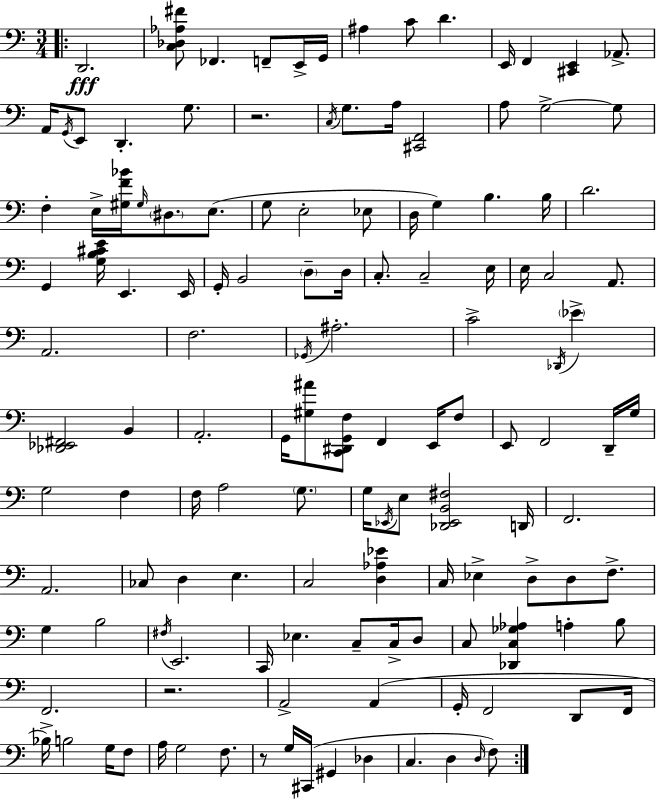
{
  \clef bass
  \numericTimeSignature
  \time 3/4
  \key c \major
  \repeat volta 2 { \bar ".|:" d,2.\fff | <c des aes fis'>8 fes,4. f,8-- e,16-> g,16 | ais4 c'8 d'4. | e,16 f,4 <cis, e,>4 aes,8.-> | \break a,16 \acciaccatura { g,16 } e,8 d,4.-. g8. | r2. | \acciaccatura { c16 } g8. a16 <cis, f,>2 | a8 g2->~ g8 | \break f4-. e16-> <gis f' bes'>16 \grace { gis16 } \parenthesize dis8. e8.( | g8 e2-. ees8 | d16 g4) b4. b16 | d'2. | \break g,4 <g b cis' e'>16 e,4. e,16 | g,16-. b,2 \parenthesize d8-- d16 | c8.-. c2-- e16 | e16 c2 a,8. | \break a,2. | f2. | \acciaccatura { ges,16 } ais2.-. | c'2-> \acciaccatura { des,16 } \parenthesize ees'4-> | \break <des, ees, fis,>2 b,4 | a,2.-. | g,16 <gis ais'>8 <c, dis, g, f>8 f,4 e,16 f8 | e,8 f,2 d,16-- g16 | \break g2 f4 | f16 a2 \parenthesize g8. | g16 \acciaccatura { ees,16 } e8 <des, ees, b, fis>2 d,16 | f,2. | \break a,2. | ces8 d4 e4. | c2 <d aes ees'>4 | c16 ees4-> d8-> d8 f8.-> | \break g4 b2 | \acciaccatura { fis16 } e,2. | c,16 ees4. c8-- c16-> d8 | c8 <des, c ges aes>4 a4-. b8 | \break f,2. | r2. | a,2-> a,4( | g,16-. f,2 d,8 f,16 | \break bes16->) b2 g16 f8 | a16 g2 f8. | r8 g16 cis,16( gis,4 des4 | c4. d4 \grace { d16 }) f8 | \break }
}